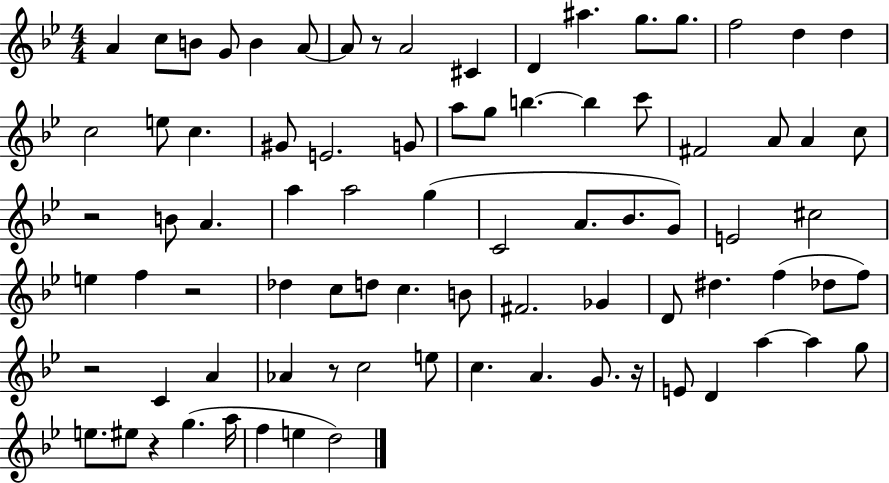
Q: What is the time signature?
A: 4/4